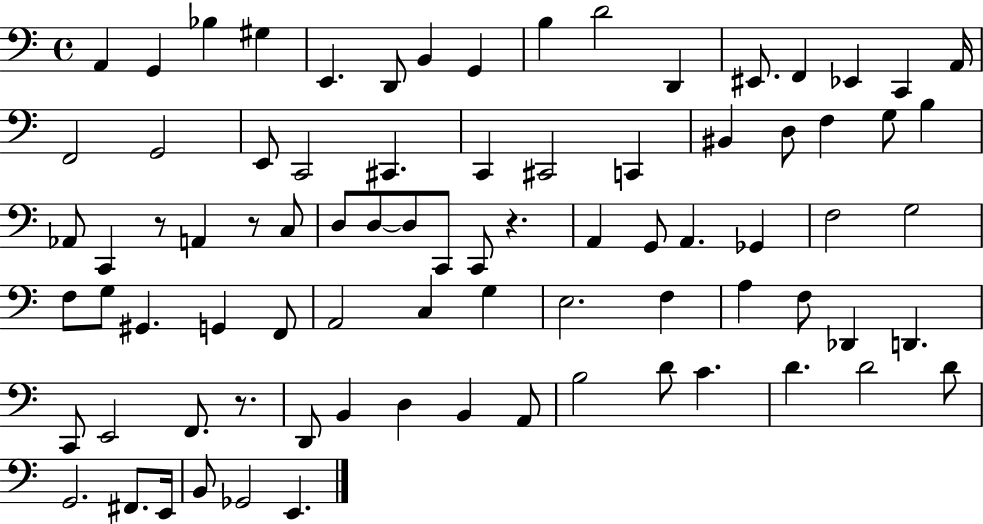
X:1
T:
M:C
L:1/8
K:C clef=bass
A,,2 G,,2 _B,2 ^G,2 | E,,3 D,, B,,2 G,,2 | B,2 D4 D,,2 | ^E,,3/2 F,,2 _E,,2 C,,2 A,,/2 |
F,,4 G,,4 | E,, C,,4 ^C,,3 | C,,2 ^C,,4 =C,,2 | ^B,,2 D, F,2 G, =B,2 |
_A,, C,,2 z =A,,2 z C, | D, D,- D, C,, C,, z3 | A,,2 G,, A,,3 _G,,2 | F,4 G,4 |
F, G, ^G,,3 =G,,2 F,, | A,,4 C,2 G,2 | E,6 F,2 | A,2 F, _D,,2 =D,,3 |
C,, E,,4 F,,3/2 z3/2 | D,, B,,2 D,2 B,,2 A,, | B,4 D C3 | D3 D4 D |
G,,6 ^F,,3/2 E,,/2 | B,, _G,,4 E,,3 |]